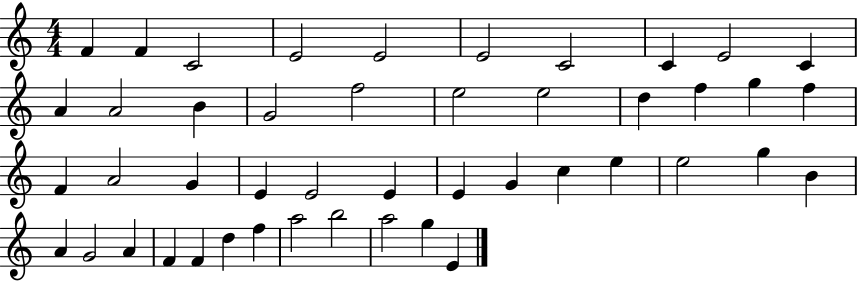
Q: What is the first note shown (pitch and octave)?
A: F4